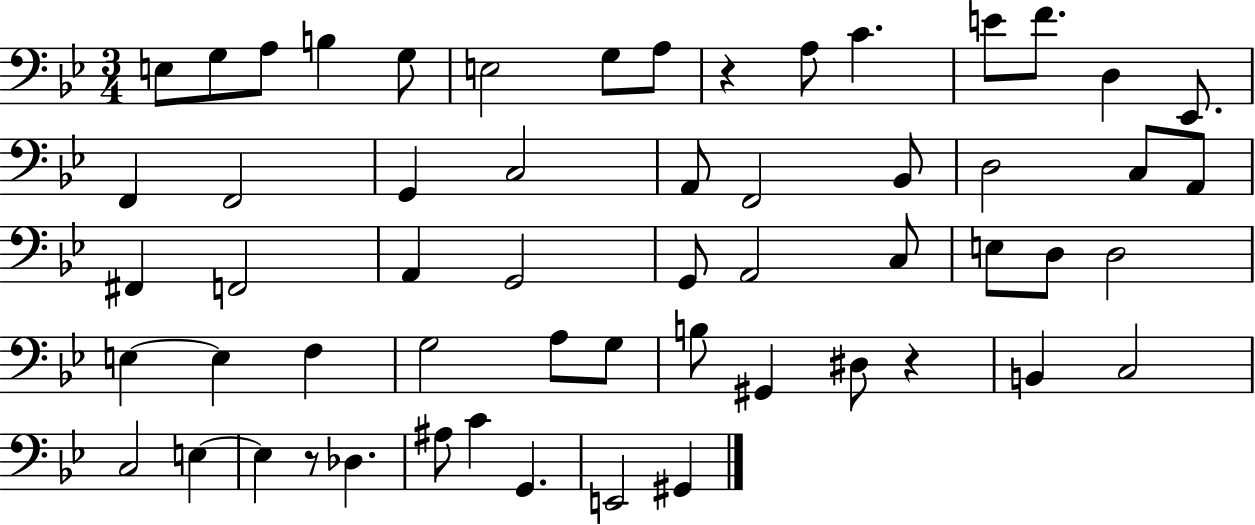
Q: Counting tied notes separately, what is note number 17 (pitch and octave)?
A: G2